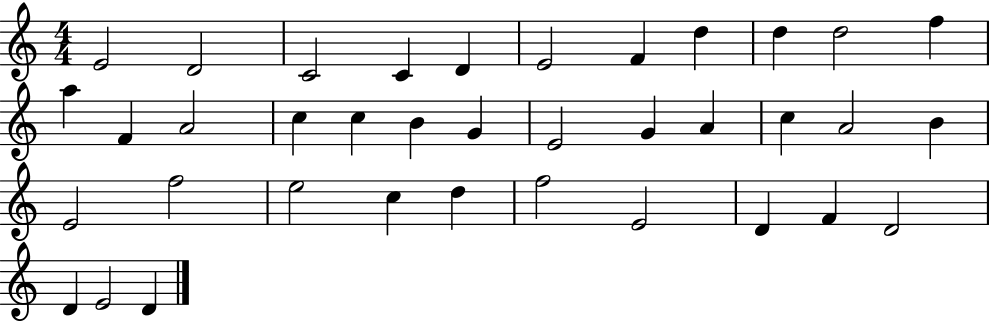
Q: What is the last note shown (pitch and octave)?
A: D4